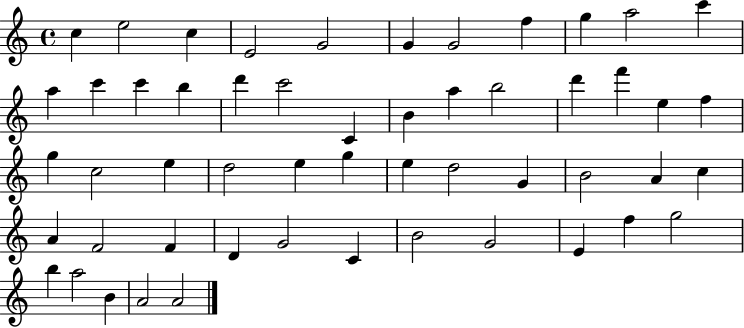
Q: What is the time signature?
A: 4/4